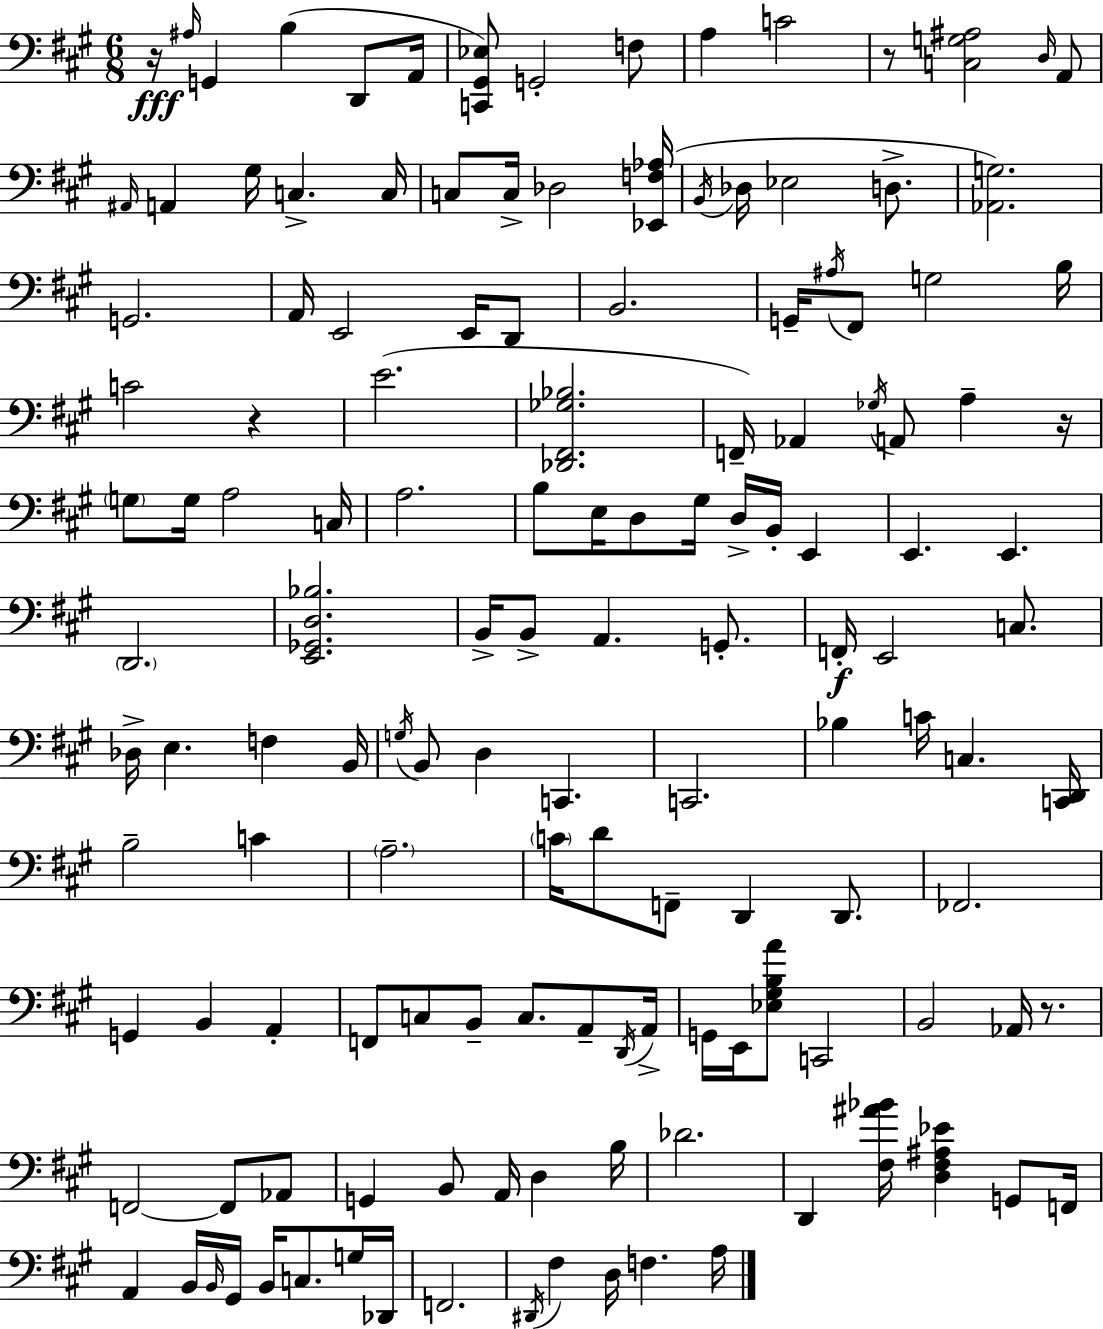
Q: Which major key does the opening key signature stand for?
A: A major